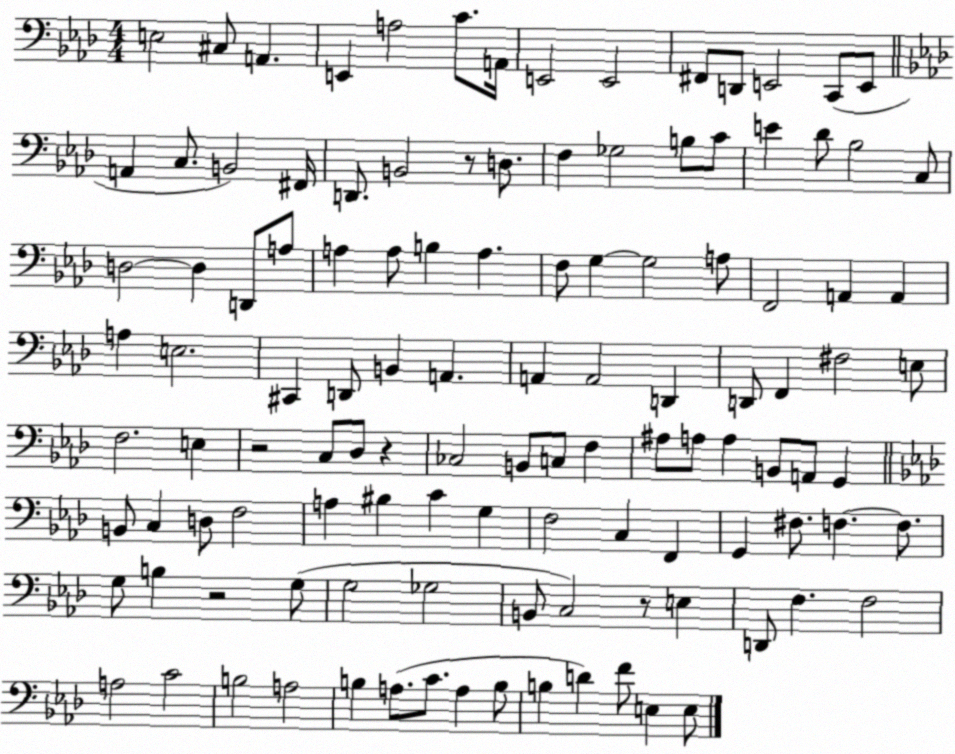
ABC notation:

X:1
T:
M:4/4
L:1/8
K:Ab clef=bass
=E,4 ^C, =A,,3 | =E,,2 =A,4 C3/2 =A,,/2 | =E,,4 =E,,4 | ^F,, =D,, =E,,4 (C,, =E,, ||
K:Ab clef=bass
=A,,2 C,3/2 =B,,4) ^F,,/2 | =D,,3/2 =B,,4 z =D,3/2 | F,2 _G,4 =B, C | =E2 D B,4 C, |
=D,4- =D,2 =D,, =A, | =A,2 =A, =B,2 =A,3 | F, G,2- G,4 =A, | F,,4 =A,,2 =A,,2 |
=A,2 =E,6 | ^C,,2 =D,, =B,,2 =A,,3 | =A,,2 =A,,4 =D,,2 | =D,, F,,2 ^F,4 =E, |
F,6 =E,2 | z4 C, D, z2 | _C,4 =B,, =C, F,2 | ^A, =A, =A,2 =B,, =A,, G,,2 ||
K:Fm clef=bass
=B,, C,2 =D, F,4 | =A,2 ^B,2 C2 G,2 | F,4 C,2 F,,2 | G,,2 ^F,3/2 =F,3- =F,3/2 |
G, =B,2 z4 (G, | G,4 _G,4 | =B,, C,4) z =E,2 | =D,, F,3 F,4 |
=A,4 C4 | =B,4 =A,4 | =B,2 (=A,3/2 C3/2 =A,2 =B, | =B,2 =D2) F =E,2 =E, |]